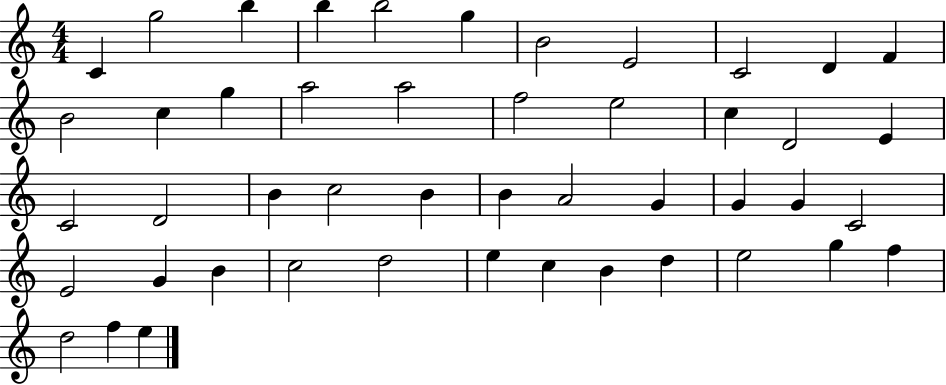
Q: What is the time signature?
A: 4/4